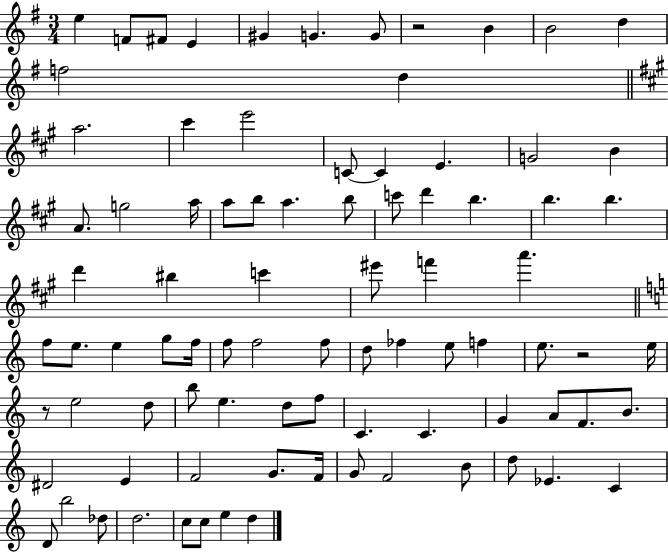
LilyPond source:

{
  \clef treble
  \numericTimeSignature
  \time 3/4
  \key g \major
  e''4 f'8 fis'8 e'4 | gis'4 g'4. g'8 | r2 b'4 | b'2 d''4 | \break f''2 d''4 | \bar "||" \break \key a \major a''2. | cis'''4 e'''2 | c'8~ c'4 e'4. | g'2 b'4 | \break a'8. g''2 a''16 | a''8 b''8 a''4. b''8 | c'''8 d'''4 b''4. | b''4. b''4. | \break d'''4 bis''4 c'''4 | eis'''8 f'''4 a'''4. | \bar "||" \break \key c \major f''8 e''8. e''4 g''8 f''16 | f''8 f''2 f''8 | d''8 fes''4 e''8 f''4 | e''8. r2 e''16 | \break r8 e''2 d''8 | b''8 e''4. d''8 f''8 | c'4. c'4. | g'4 a'8 f'8. b'8. | \break dis'2 e'4 | f'2 g'8. f'16 | g'8 f'2 b'8 | d''8 ees'4. c'4 | \break d'8 b''2 des''8 | d''2. | c''8 c''8 e''4 d''4 | \bar "|."
}